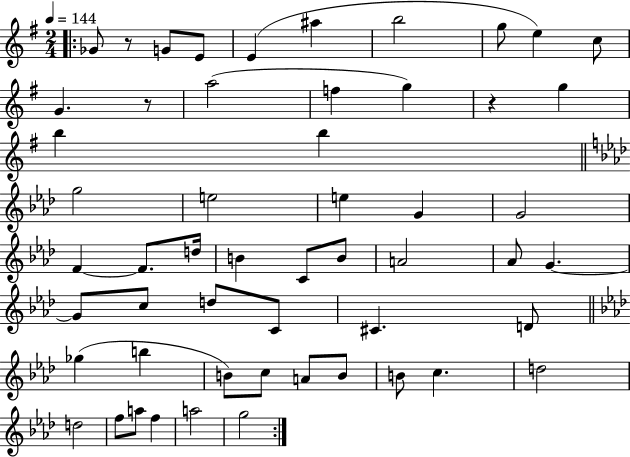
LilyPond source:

{
  \clef treble
  \numericTimeSignature
  \time 2/4
  \key g \major
  \tempo 4 = 144
  \repeat volta 2 { \bar ".|:" ges'8 r8 g'8 e'8 | e'4( ais''4 | b''2 | g''8 e''4) c''8 | \break g'4. r8 | a''2( | f''4 g''4) | r4 g''4 | \break b''4 b''4 | \bar "||" \break \key aes \major g''2 | e''2 | e''4 g'4 | g'2 | \break f'4~ f'8. d''16 | b'4 c'8 b'8 | a'2 | aes'8 g'4.~ | \break g'8 c''8 d''8 c'8 | cis'4. d'8 | \bar "||" \break \key aes \major ges''4( b''4 | b'8) c''8 a'8 b'8 | b'8 c''4. | d''2 | \break d''2 | f''8 a''8 f''4 | a''2 | g''2 | \break }
}